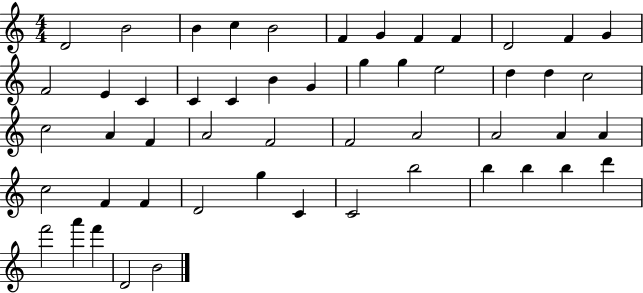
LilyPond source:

{
  \clef treble
  \numericTimeSignature
  \time 4/4
  \key c \major
  d'2 b'2 | b'4 c''4 b'2 | f'4 g'4 f'4 f'4 | d'2 f'4 g'4 | \break f'2 e'4 c'4 | c'4 c'4 b'4 g'4 | g''4 g''4 e''2 | d''4 d''4 c''2 | \break c''2 a'4 f'4 | a'2 f'2 | f'2 a'2 | a'2 a'4 a'4 | \break c''2 f'4 f'4 | d'2 g''4 c'4 | c'2 b''2 | b''4 b''4 b''4 d'''4 | \break f'''2 a'''4 f'''4 | d'2 b'2 | \bar "|."
}